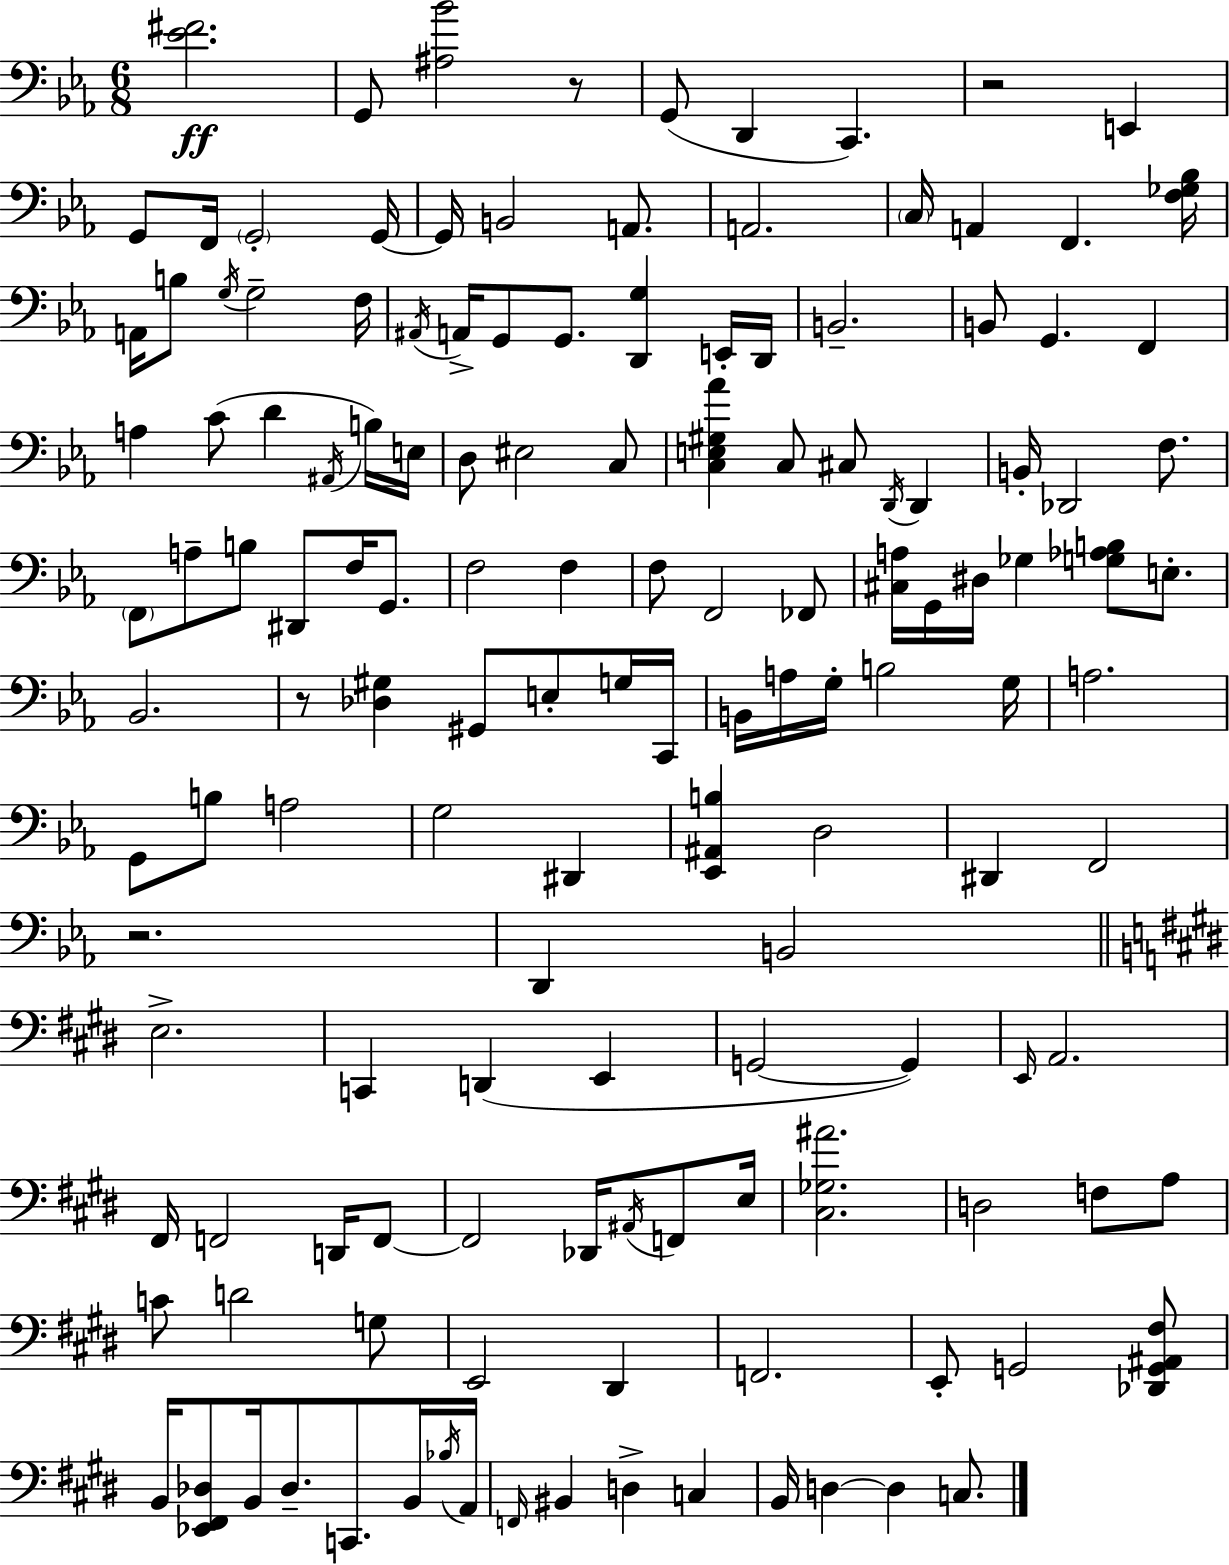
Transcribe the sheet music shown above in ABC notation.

X:1
T:
M:6/8
L:1/8
K:Cm clef=bass
!ff![E^F]6 | G,, [^A,B]4 z | (G,, D,,2 C,,3) | z4 =E,,2 |
G,, F,,/2 .G,,4 G,,/2- | G,,/2 =B,,4 =A,,3/2 | =A,,6 | C,/2 =A,,2 F,,3 [F,_G,B,]/2 |
=A,,/2 =B, {/G,/2} !tenuto!G,4 F,/2 | {/^A,,/2} !accent!=A,,/2 G,, G,,3/2 [D,,G,]2 .=E,,/2 D,,/2 | !tenuto!=B,,6 | =B,, G,,3 F,,2 |
=A,2 (C D2 {/^A,,/2} =B,/2) =E,/2 | D, ^E,4 C, | [C,=E,^G,A]2 C, ^C, {/D,,/2} D,,2 | .=B,,/2 _D,,4 F,3/2 |
F,, !tenuto!=A, =B, ^D,, F,/2 G,,3/2 | F,4 F,2 | F, F,,4 _F,, | [^C,=A,]/2 G,,/2 ^D,/2 _G,2 [=G,_A,=B,] .=E,3/2 |
B,,6 | z [_D,^G,]2 ^G,, .=E, =G,/2 C,,/2 | =B,,/2 =A,/2 .G,/2 =B,4 G,/2 | =A,6 |
G,, =B, =A,4 | G,4 ^D,,2 | [E,,^A,,=B,]2 D,4 | ^D,,2 F,,4 |
z6 | D,,2 =B,,4 ||
K:E clef=bass
!accent!E,6 | =C,,2 (=D,,2 E,,2 | =G,,4- =G,,2) | {E,,/2} A,,6 |
F,,/2 =F,,4 =D,,/2 =F,,- | =F,,4 _D,,/2 {/^A,,/2} =F,, E,/2 | [C,_G,^A]6 | =D,4 =F, A, |
=C =D4 =G, | E,,4 D,,2 | =F,,6 | .E,, =G,,4 [_D,,=G,,^A,,F,] |
B,,/2 [_E,,F,,_D,] B,,/2 !tenuto!_D,3/2 =C,,3/2 B,,/2 {/_B,/2} A,,/2 | {=F,,/2} ^B,,2 !accent!=D,2 =C,2 | B,,/2 =D,2- =D,2 =C,3/2 |]